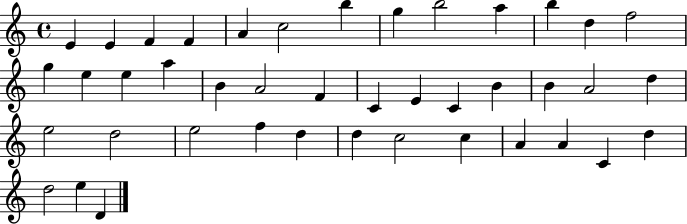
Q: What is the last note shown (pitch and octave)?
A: D4